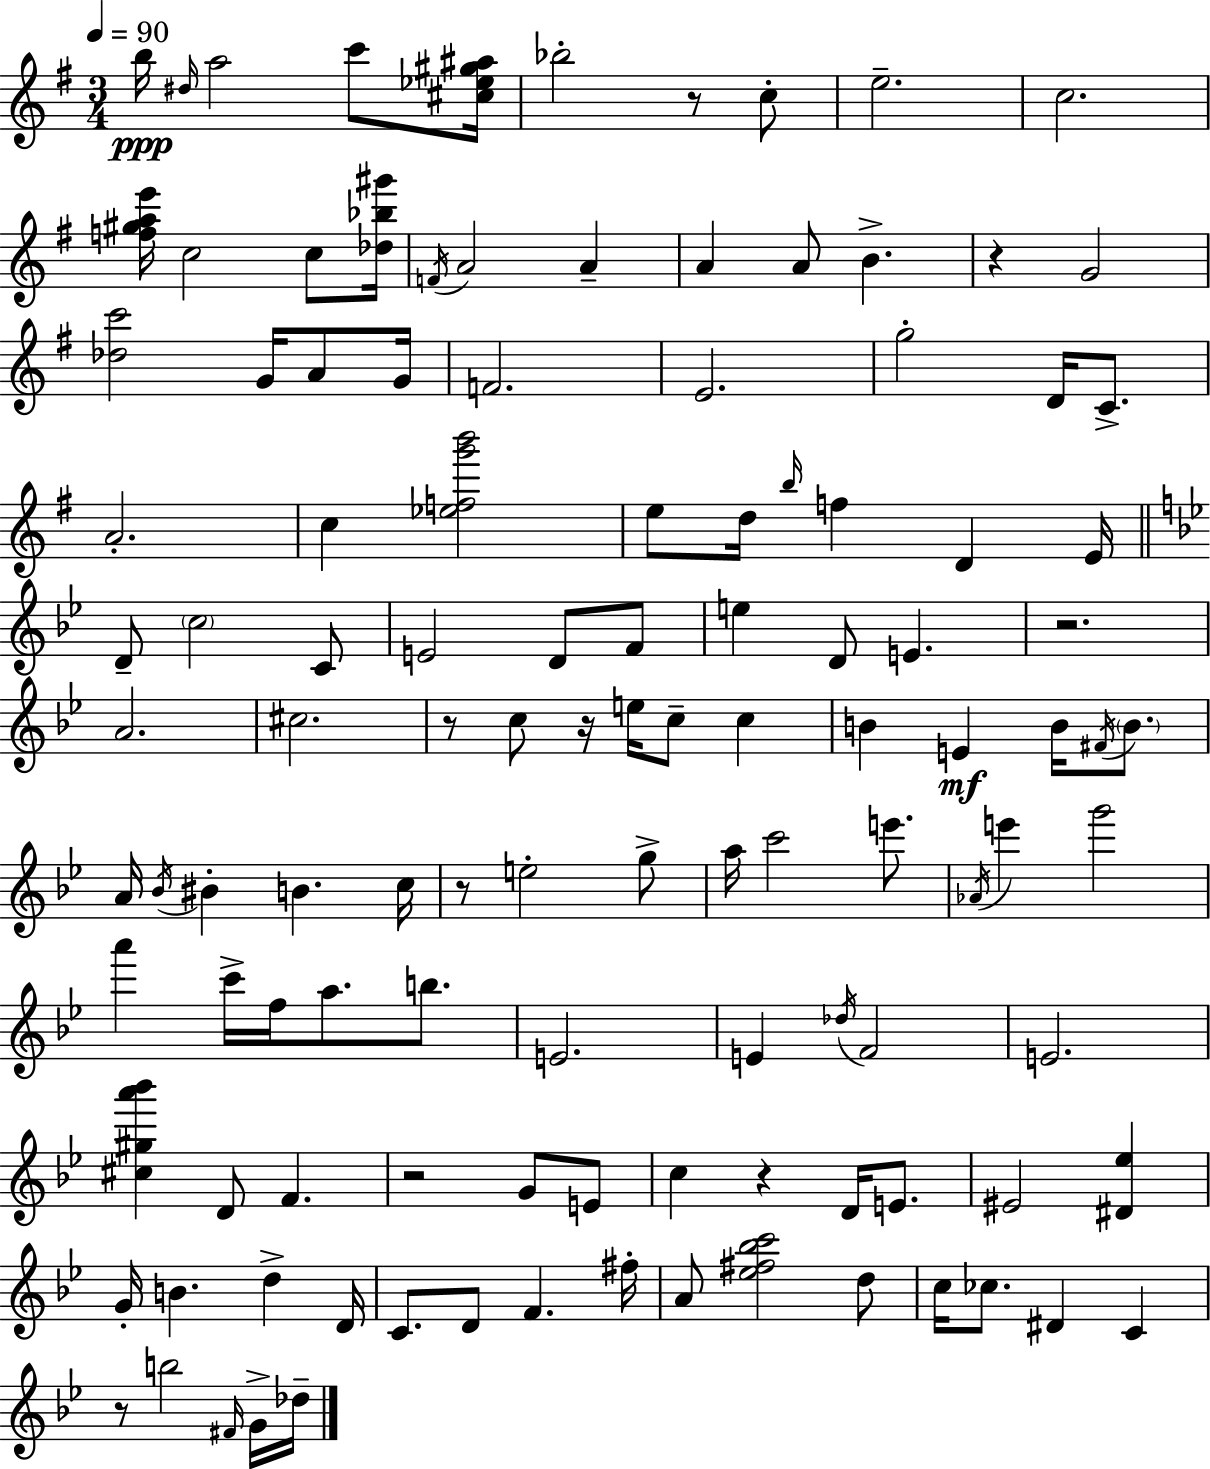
{
  \clef treble
  \numericTimeSignature
  \time 3/4
  \key e \minor
  \tempo 4 = 90
  b''16\ppp \grace { dis''16 } a''2 c'''8 <cis'' ees'' gis'' ais''>16 | bes''2-. r8 c''8-. | e''2.-- | c''2. | \break <f'' gis'' a'' e'''>16 c''2 c''8 <des'' bes'' gis'''>16 | \acciaccatura { f'16 } a'2 a'4-- | a'4 a'8 b'4.-> | r4 g'2 | \break <des'' c'''>2 g'16 a'8 g'16 | f'2. | e'2. | g''2-. d'16 c'8.-> | \break a'2.-. | c''4 <ees'' f'' g''' b'''>2 | e''8 d''16 \grace { b''16 } f''4 d'4 e'16 | \bar "||" \break \key bes \major d'8-- \parenthesize c''2 c'8 | e'2 d'8 f'8 | e''4 d'8 e'4. | r2. | \break a'2. | cis''2. | r8 c''8 r16 e''16 c''8-- c''4 | b'4 e'4\mf b'16 \acciaccatura { fis'16 } \parenthesize b'8. | \break a'16 \acciaccatura { bes'16 } bis'4-. b'4. c''16 | r8 e''2-. g''8-> | a''16 c'''2 e'''8. | \acciaccatura { aes'16 } e'''4 g'''2 | \break a'''4 c'''16-> f''16 a''8. b''8. | e'2. | e'4 \acciaccatura { des''16 } f'2 | e'2. | \break <cis'' gis'' a''' bes'''>4 d'8 f'4. | r2 g'8 e'8 | c''4 r4 d'16 e'8. | eis'2 <dis' ees''>4 | \break g'16-. b'4. d''4-> d'16 | c'8. d'8 f'4. fis''16-. | a'8 <ees'' fis'' bes'' c'''>2 d''8 | c''16 ces''8. dis'4 c'4 | \break r8 b''2 \grace { fis'16 } g'16-> des''16-- | \bar "|."
}